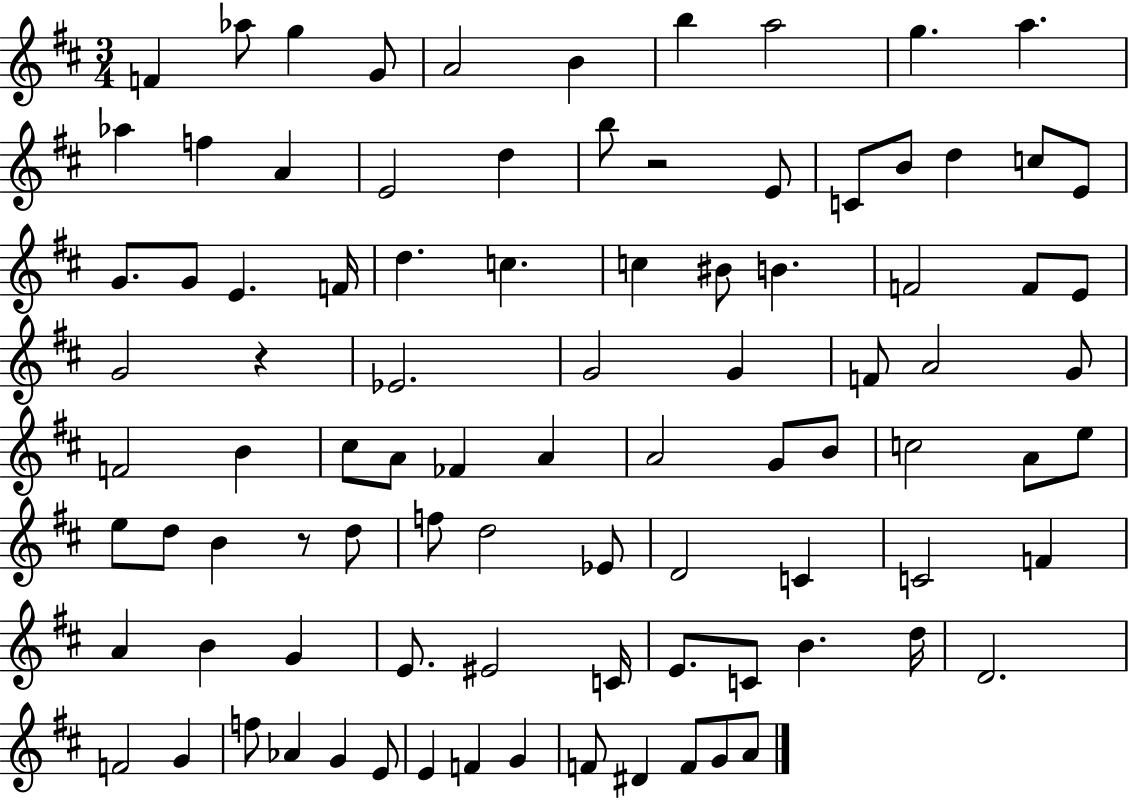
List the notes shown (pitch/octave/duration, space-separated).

F4/q Ab5/e G5/q G4/e A4/h B4/q B5/q A5/h G5/q. A5/q. Ab5/q F5/q A4/q E4/h D5/q B5/e R/h E4/e C4/e B4/e D5/q C5/e E4/e G4/e. G4/e E4/q. F4/s D5/q. C5/q. C5/q B#4/e B4/q. F4/h F4/e E4/e G4/h R/q Eb4/h. G4/h G4/q F4/e A4/h G4/e F4/h B4/q C#5/e A4/e Fb4/q A4/q A4/h G4/e B4/e C5/h A4/e E5/e E5/e D5/e B4/q R/e D5/e F5/e D5/h Eb4/e D4/h C4/q C4/h F4/q A4/q B4/q G4/q E4/e. E#4/h C4/s E4/e. C4/e B4/q. D5/s D4/h. F4/h G4/q F5/e Ab4/q G4/q E4/e E4/q F4/q G4/q F4/e D#4/q F4/e G4/e A4/e